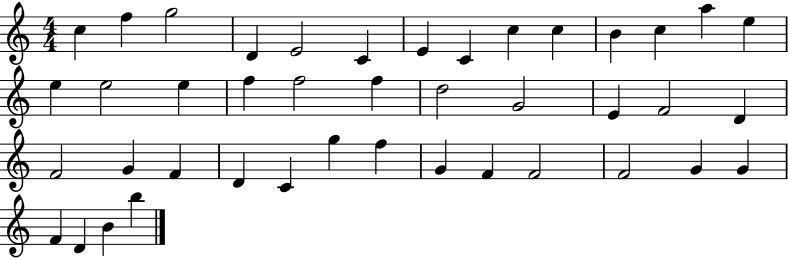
C5/q F5/q G5/h D4/q E4/h C4/q E4/q C4/q C5/q C5/q B4/q C5/q A5/q E5/q E5/q E5/h E5/q F5/q F5/h F5/q D5/h G4/h E4/q F4/h D4/q F4/h G4/q F4/q D4/q C4/q G5/q F5/q G4/q F4/q F4/h F4/h G4/q G4/q F4/q D4/q B4/q B5/q